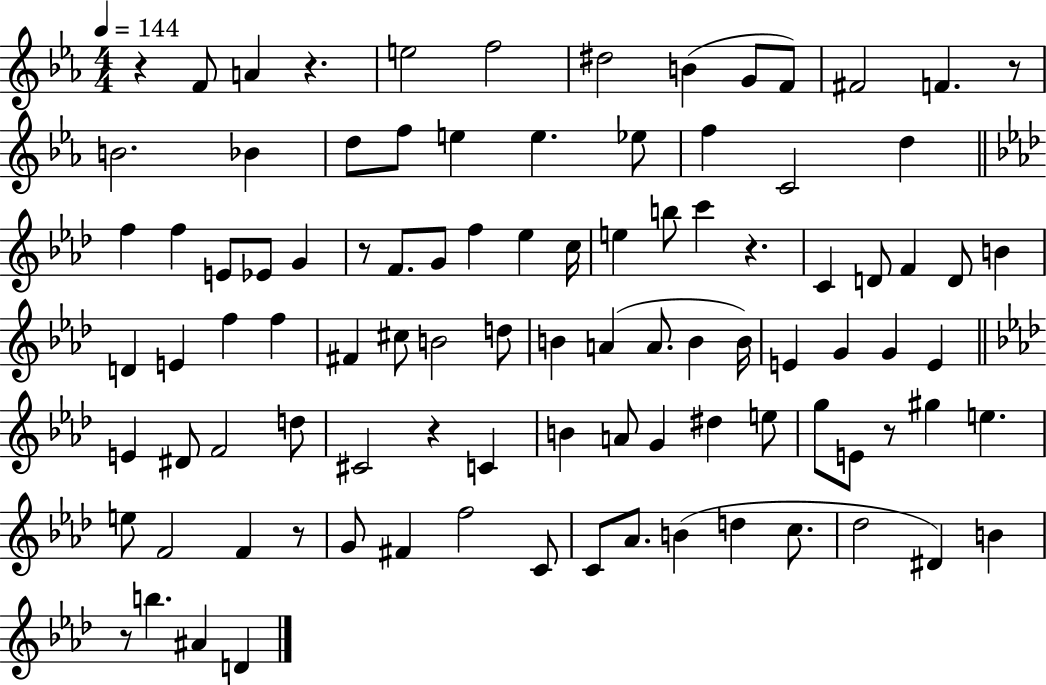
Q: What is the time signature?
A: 4/4